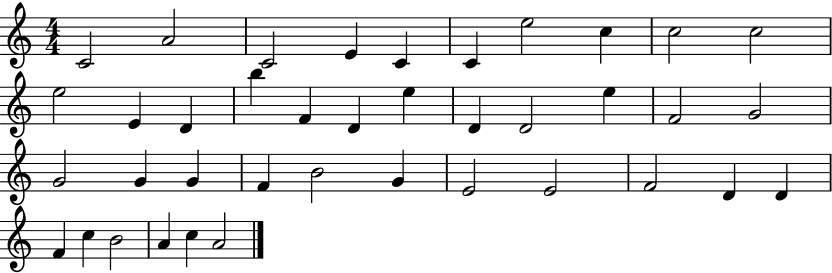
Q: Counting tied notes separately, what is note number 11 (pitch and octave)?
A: E5